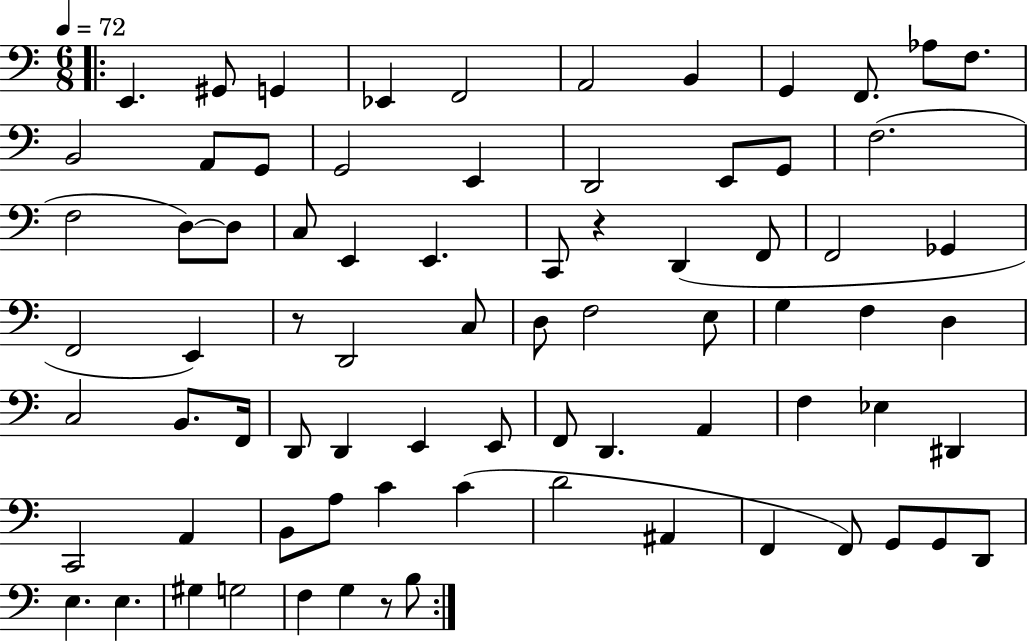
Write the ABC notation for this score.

X:1
T:
M:6/8
L:1/8
Q:1/4=72
K:C clef=bass
|: E,,3 ^G,, =G,,2 | _E,,2 F,,4 | A,,4 B,,2 | G,,2 F,,3/2 _A, F,3/2 |
B,,4 A,, G,, | G,,4 E,,2 | D,,4 E,, G,, | (F,6 |
F,4 D,-) D, | C, E,,2 E,,3 | C,, z2 (D,,2 F,, | F,,4 _G,,2 |
F,,4 E,,2) | z D,,4 C, | D, F,4 E, | G,2 F,2 D,2 |
C,4 B,,3/2 F,,/2 | D,, D,,2 E,,2 E,, | F,, D,,3 A,,2 | F,2 _E,2 ^D,,2 |
C,,4 A,,2 | B,, A, C2 (C2 | D4 ^A,,2 | F,,2 F,,) G,, G,, D,, |
E,3 E,3 | ^G,2 =G,4 | F,2 G,2 z B, :|